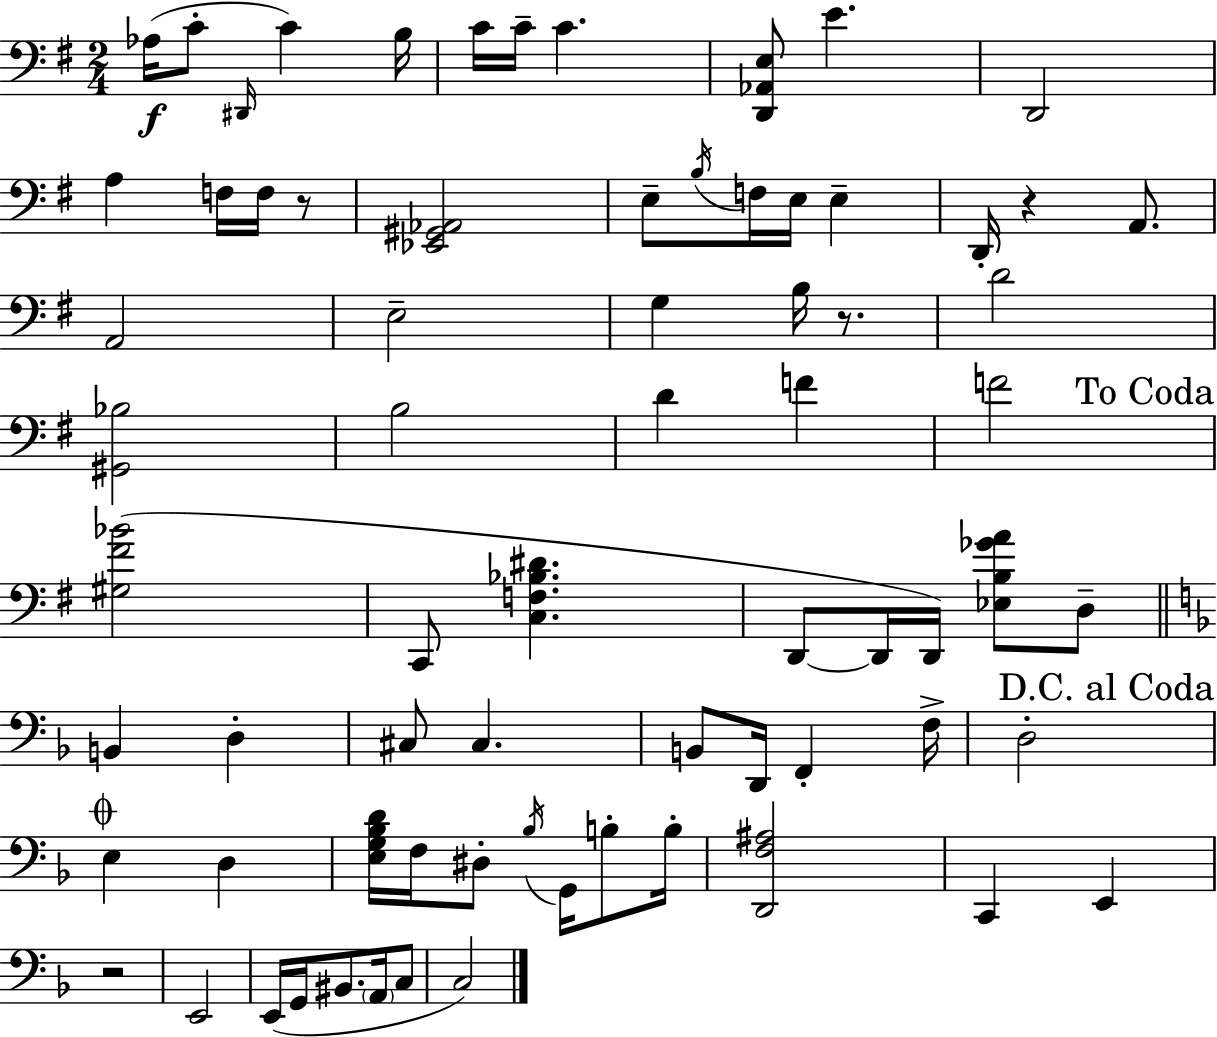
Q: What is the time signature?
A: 2/4